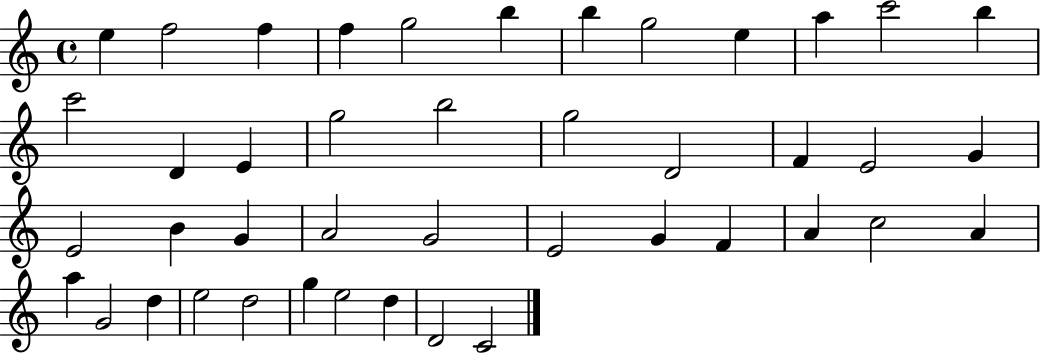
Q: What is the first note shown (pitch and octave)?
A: E5